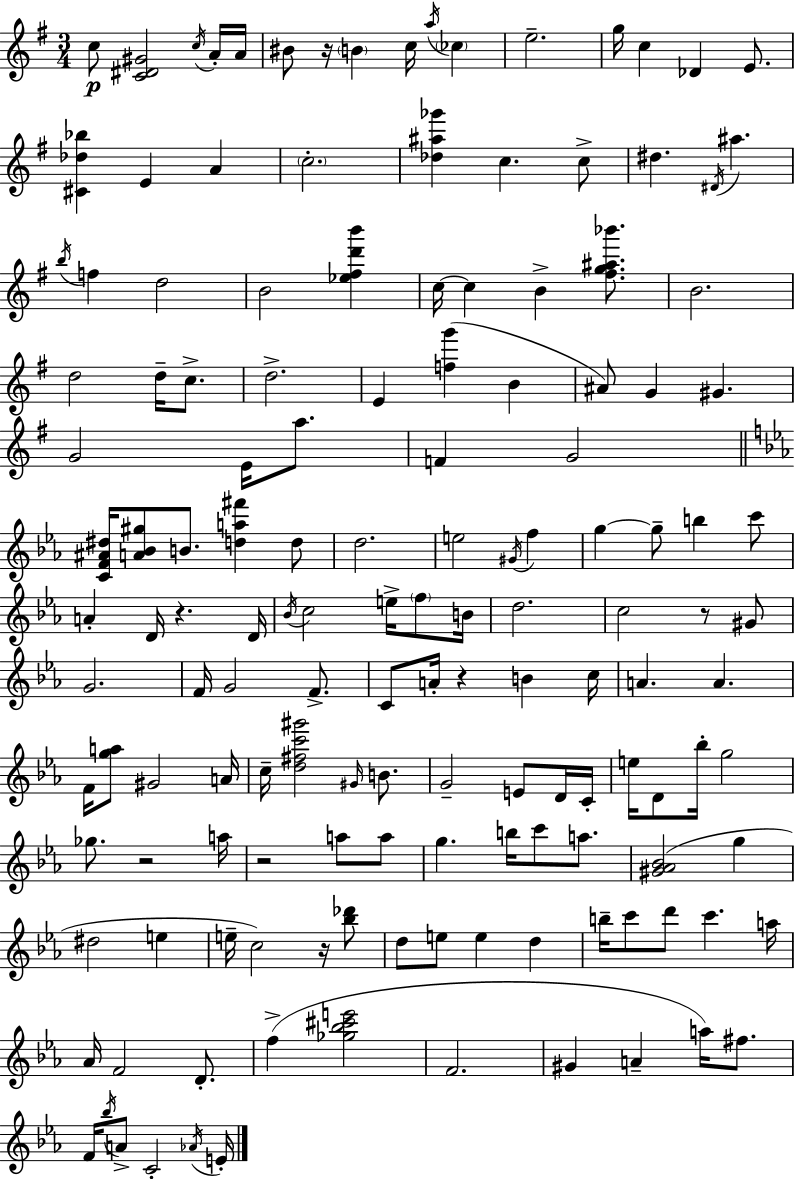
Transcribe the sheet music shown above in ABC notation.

X:1
T:
M:3/4
L:1/8
K:Em
!p!c [C^D^G]4 {/c/2} .A/2 A/2 | ^B z/2 =B2 c/2 {/a/2} _c2 | !tenuto!e6 | g/2 c2 _D2 E3/2 |
[^C_d_b]2 E2 A2 | .c6 | [_d^a_g']2 c3 !accent!c | ^d3 {/^D/2} ^a3 |
{/b/2} =f2 d4 | B4 [_efd'b']2 | c/2- c2 !accent!B2 [fg^a_b']3/2 | B6 |
d4 !tenuto!d/2 !accent!c3/2 | !accent!d6 | E2 ([=fg']2 B2 | ^A) G2 ^G3 |
G4 E/2 a3/2 | =F2 G4 ||
K:Eb
[CF^A^d]/2 [=AB^g] =B3/2 [=d=a^f']2 =d | d6 | =e4 {/^G/2} f2 | g2- !tenuto!g =b2 c' |
.=A2 D/2 z3 D/2 | {/B/2} c4 !accent!=e/2 f =B/2 | d6 | c4 z ^G |
G6 | F/2 G4 !accent!F3/2 | C .=A/2 z2 =B2 c/2 | =A3 =A3 |
F/2 [g=a] ^G4 =A/2 | !tenuto!c/2 [d^fc'^g']4 {^G/2} =B3/2 | !tenuto!G4 =E D/2 .C/2 | =e/2 D .b/2 g4 |
_g3/2 z4 =a/2 | z4 =a =a | g3 =b/2 c' =a3/2 | ([^GAB]4 =g2 |
^d4 =e2 | !tenuto!=e/2 c4) z/2 [b_d'] | d =e =e2 d2 | !tenuto!=b/2 c' d' c'3 =a/2 |
A/2 F4 .D3/2 | (!accent!f2 [_gb^c'=e']4 | F6 | ^G2 !tenuto!=A2 =a/2) ^f3/2 |
F/2 {/b/2} !accent!=A .C4 {/_A/2} .=E/2 |]